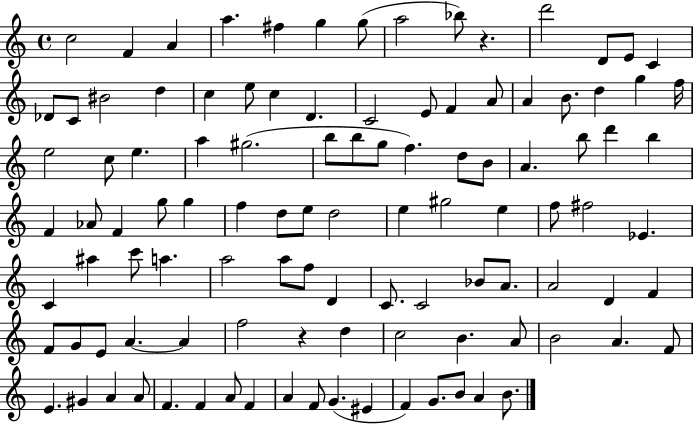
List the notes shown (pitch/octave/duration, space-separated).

C5/h F4/q A4/q A5/q. F#5/q G5/q G5/e A5/h Bb5/e R/q. D6/h D4/e E4/e C4/q Db4/e C4/e B#4/h D5/q C5/q E5/e C5/q D4/q. C4/h E4/e F4/q A4/e A4/q B4/e. D5/q G5/q F5/s E5/h C5/e E5/q. A5/q G#5/h. B5/e B5/e G5/e F5/q. D5/e B4/e A4/q. B5/e D6/q B5/q F4/q Ab4/e F4/q G5/e G5/q F5/q D5/e E5/e D5/h E5/q G#5/h E5/q F5/e F#5/h Eb4/q. C4/q A#5/q C6/e A5/q. A5/h A5/e F5/e D4/q C4/e. C4/h Bb4/e A4/e. A4/h D4/q F4/q F4/e G4/e E4/e A4/q. A4/q F5/h R/q D5/q C5/h B4/q. A4/e B4/h A4/q. F4/e E4/q. G#4/q A4/q A4/e F4/q. F4/q A4/e F4/q A4/q F4/e G4/q. E#4/q F4/q G4/e. B4/e A4/q B4/e.